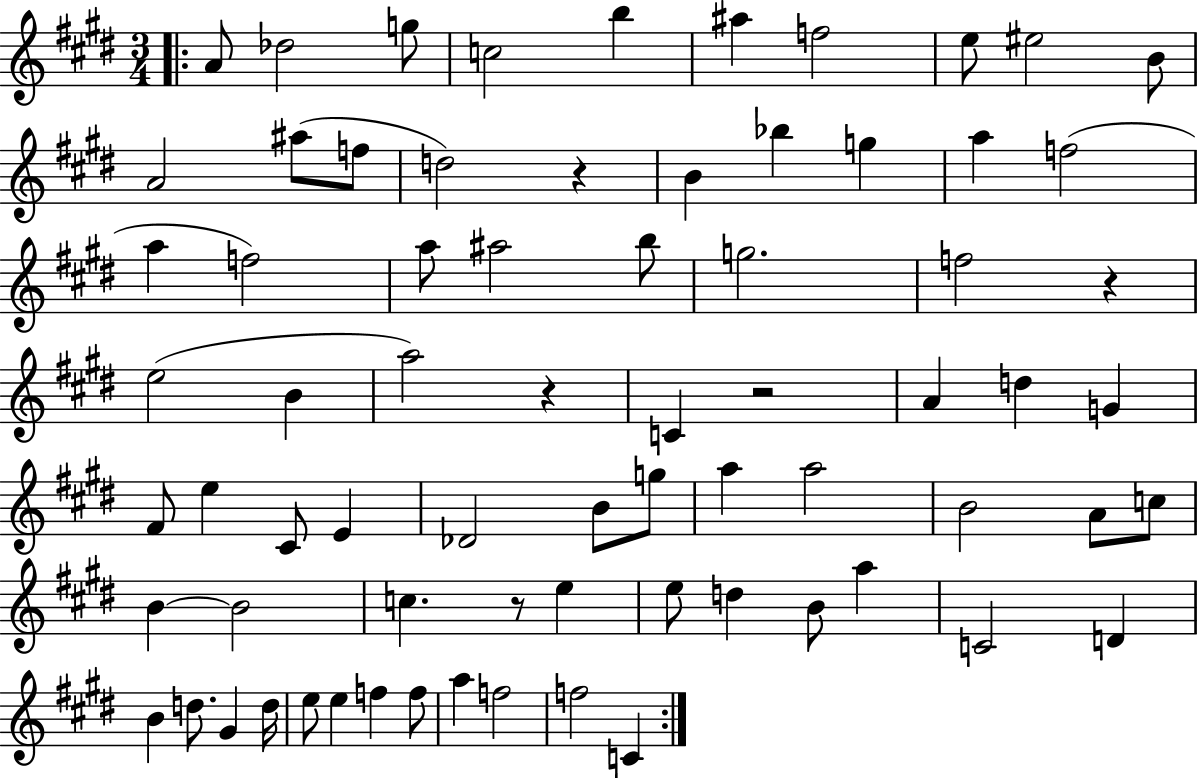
A4/e Db5/h G5/e C5/h B5/q A#5/q F5/h E5/e E#5/h B4/e A4/h A#5/e F5/e D5/h R/q B4/q Bb5/q G5/q A5/q F5/h A5/q F5/h A5/e A#5/h B5/e G5/h. F5/h R/q E5/h B4/q A5/h R/q C4/q R/h A4/q D5/q G4/q F#4/e E5/q C#4/e E4/q Db4/h B4/e G5/e A5/q A5/h B4/h A4/e C5/e B4/q B4/h C5/q. R/e E5/q E5/e D5/q B4/e A5/q C4/h D4/q B4/q D5/e. G#4/q D5/s E5/e E5/q F5/q F5/e A5/q F5/h F5/h C4/q